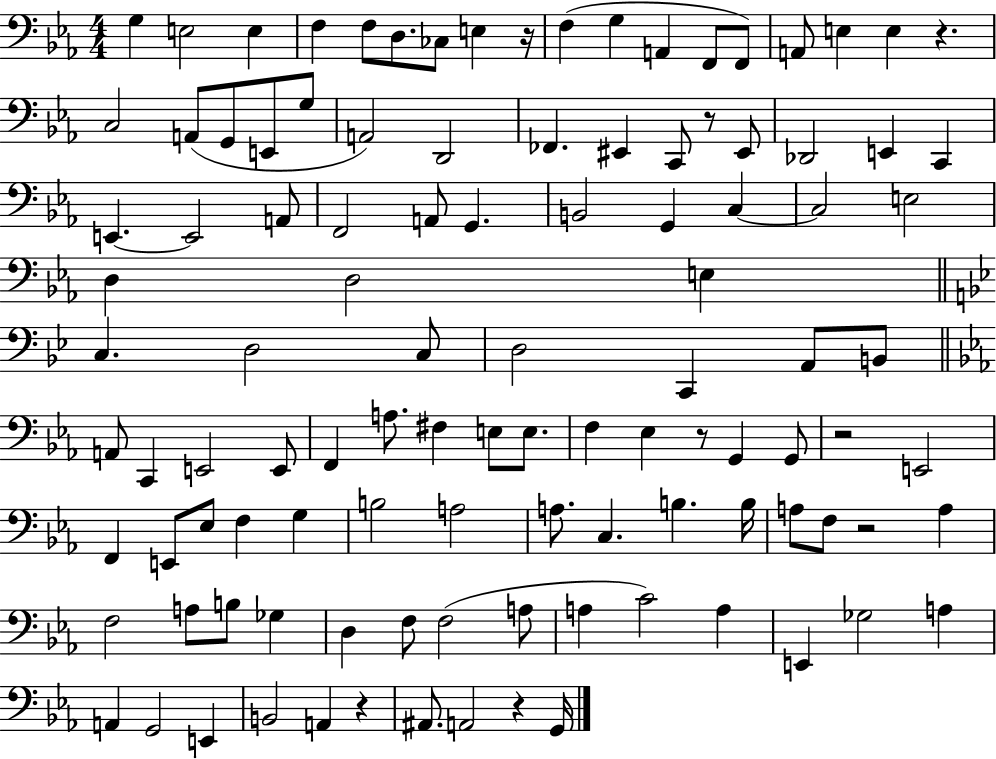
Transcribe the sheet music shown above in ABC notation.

X:1
T:
M:4/4
L:1/8
K:Eb clef=bass
G,2 =E,4 =E,2 | F,2 F, D,3/2 _C, =E,2 z/2 | (F,2 G,2 =A,,2 F,, F,,) | =A,, =E,2 =E,2 z3 |
C,4 (=A,, G,, =E,, G, | =A,,4) D,,4 | _F,,3 ^E,,2 C,, z ^E,, | _D,,4 =E,,2 C,,2 |
=E,,3- =E,,4 =A,, | F,,4 =A,, G,,3 | =B,,4 G,,2 C,2- | C,4 =E,4 |
D,2 D,4 =E,2 ||
K:Bb clef=bass
C,3 D,4 C, | D,4 C,,2 A,, =B,, ||
K:Cm clef=bass
=A,, C,,2 =E,,4 =E,, | F,,2 =A,3/2 ^F,2 =E, =E,3/2 | F,2 E,2 z G,,2 G,, | z4 =E,,4 |
F,,2 =E,, _E, F,2 G,2 | =B,4 =A,4 | =A,3/2 C,3 =B,3 =B,/2 | =A, F, z4 =A,2 |
F,4 =A, =B, _G,2 | D,2 F, (F,4 =A, | =A,2 C4) =A,2 | =E,,2 _G,4 =A,2 |
=A,,2 G,,4 =E,,2 | =B,,4 =A,,2 z2 | ^A,,3/2 =A,,4 z2 G,,/2 |]